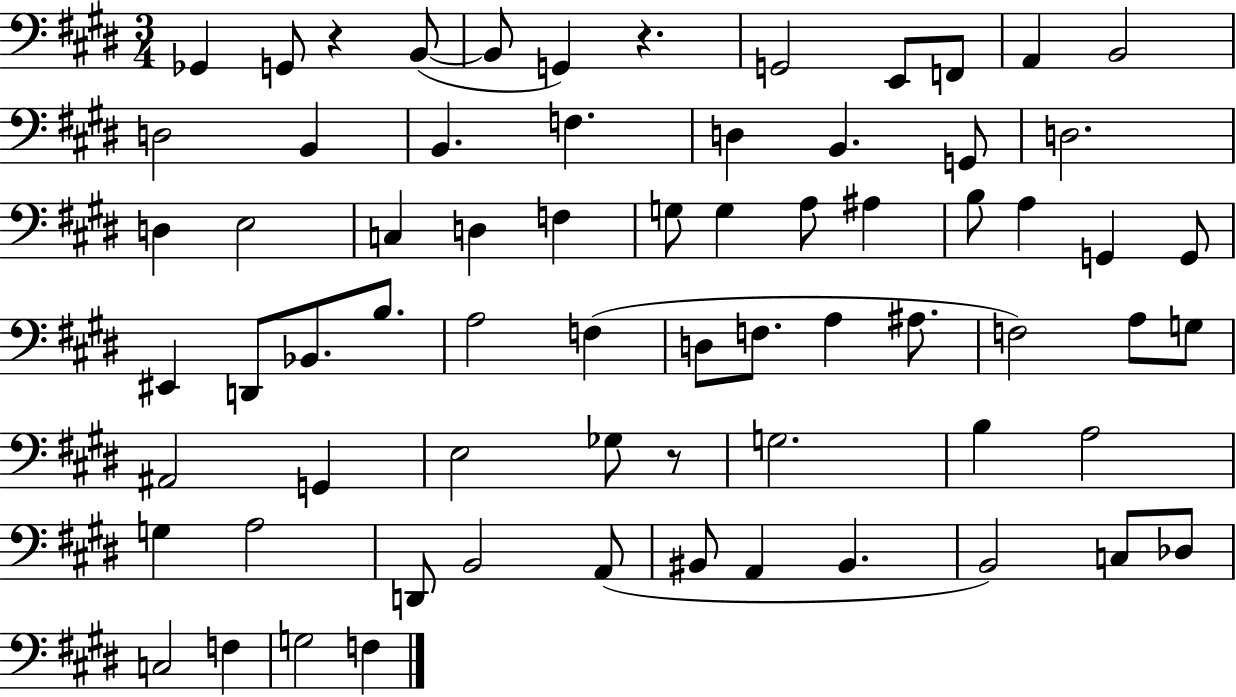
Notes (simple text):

Gb2/q G2/e R/q B2/e B2/e G2/q R/q. G2/h E2/e F2/e A2/q B2/h D3/h B2/q B2/q. F3/q. D3/q B2/q. G2/e D3/h. D3/q E3/h C3/q D3/q F3/q G3/e G3/q A3/e A#3/q B3/e A3/q G2/q G2/e E#2/q D2/e Bb2/e. B3/e. A3/h F3/q D3/e F3/e. A3/q A#3/e. F3/h A3/e G3/e A#2/h G2/q E3/h Gb3/e R/e G3/h. B3/q A3/h G3/q A3/h D2/e B2/h A2/e B#2/e A2/q B#2/q. B2/h C3/e Db3/e C3/h F3/q G3/h F3/q